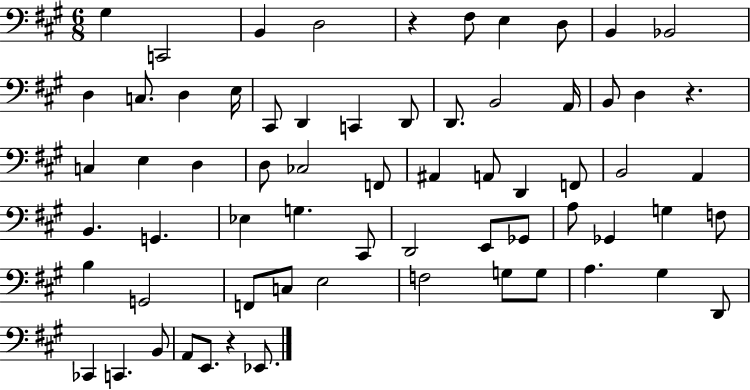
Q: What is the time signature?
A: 6/8